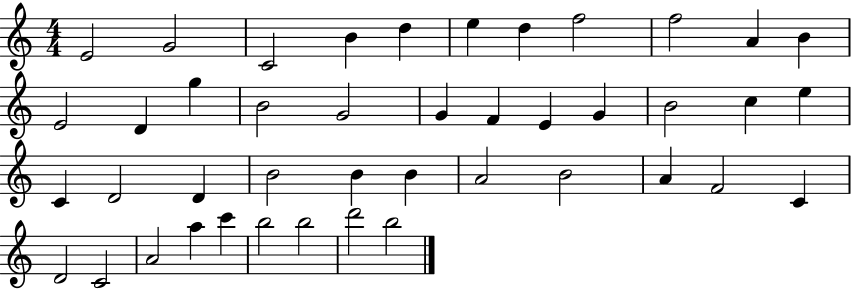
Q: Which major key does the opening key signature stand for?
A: C major